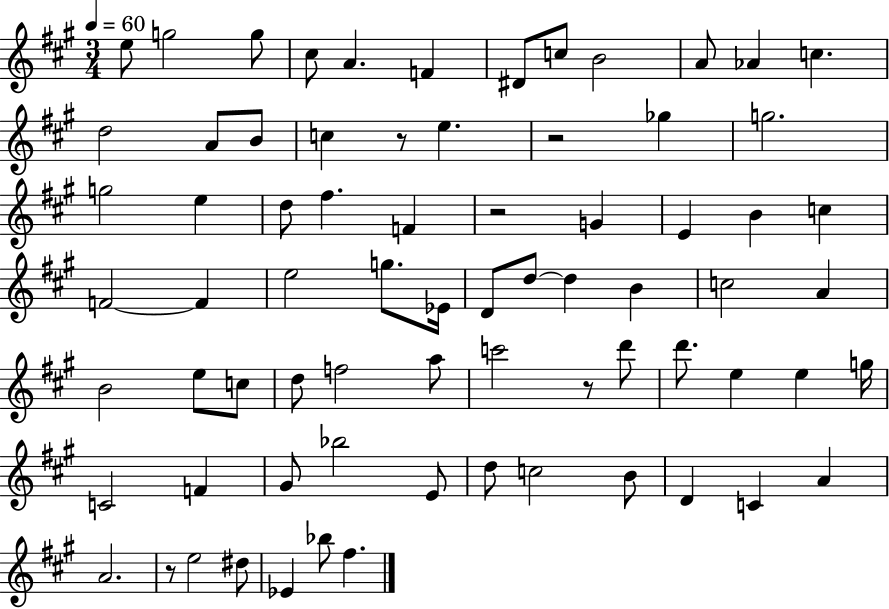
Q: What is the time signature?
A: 3/4